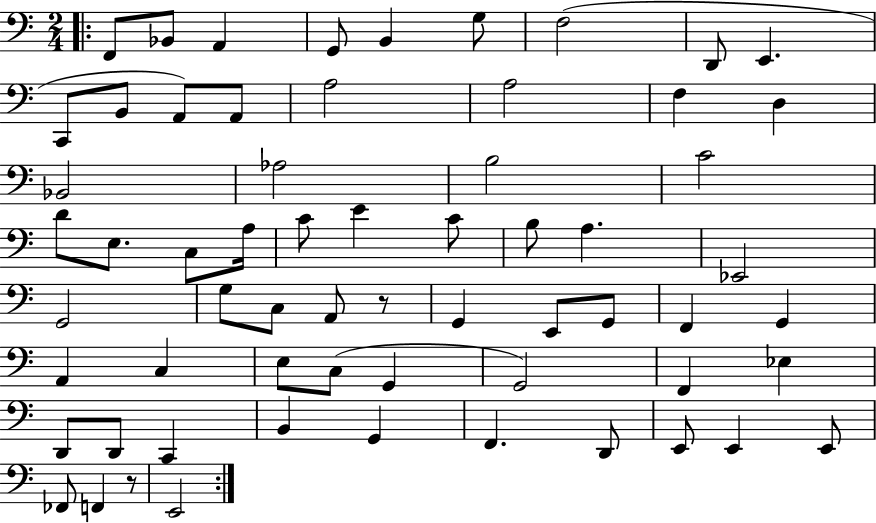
F2/e Bb2/e A2/q G2/e B2/q G3/e F3/h D2/e E2/q. C2/e B2/e A2/e A2/e A3/h A3/h F3/q D3/q Bb2/h Ab3/h B3/h C4/h D4/e E3/e. C3/e A3/s C4/e E4/q C4/e B3/e A3/q. Eb2/h G2/h G3/e C3/e A2/e R/e G2/q E2/e G2/e F2/q G2/q A2/q C3/q E3/e C3/e G2/q G2/h F2/q Eb3/q D2/e D2/e C2/q B2/q G2/q F2/q. D2/e E2/e E2/q E2/e Fb2/e F2/q R/e E2/h